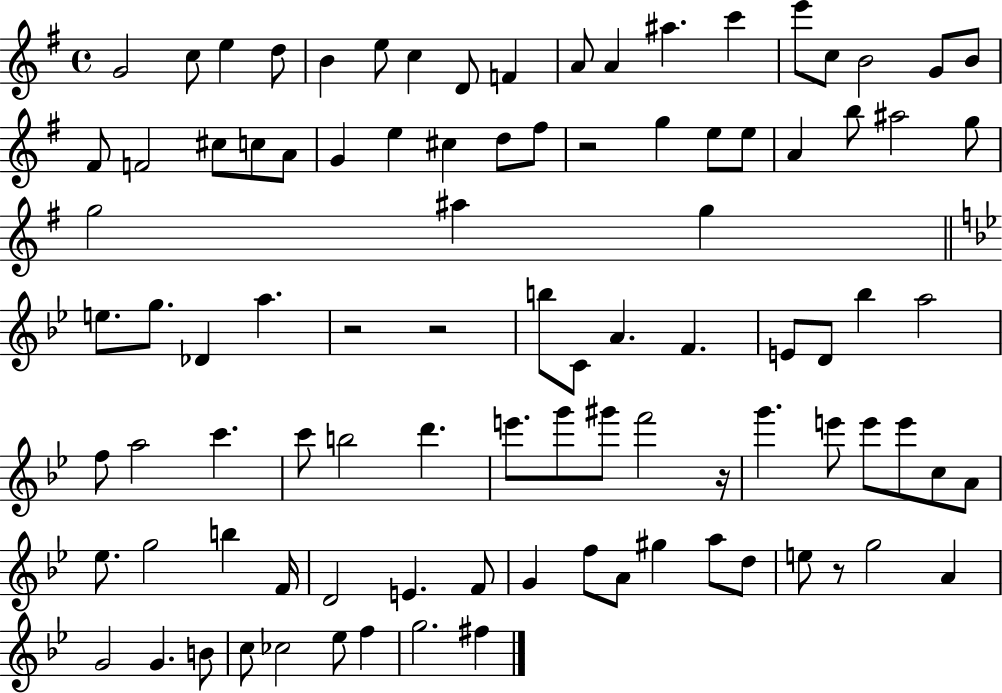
{
  \clef treble
  \time 4/4
  \defaultTimeSignature
  \key g \major
  g'2 c''8 e''4 d''8 | b'4 e''8 c''4 d'8 f'4 | a'8 a'4 ais''4. c'''4 | e'''8 c''8 b'2 g'8 b'8 | \break fis'8 f'2 cis''8 c''8 a'8 | g'4 e''4 cis''4 d''8 fis''8 | r2 g''4 e''8 e''8 | a'4 b''8 ais''2 g''8 | \break g''2 ais''4 g''4 | \bar "||" \break \key g \minor e''8. g''8. des'4 a''4. | r2 r2 | b''8 c'8 a'4. f'4. | e'8 d'8 bes''4 a''2 | \break f''8 a''2 c'''4. | c'''8 b''2 d'''4. | e'''8. g'''8 gis'''8 f'''2 r16 | g'''4. e'''8 e'''8 e'''8 c''8 a'8 | \break ees''8. g''2 b''4 f'16 | d'2 e'4. f'8 | g'4 f''8 a'8 gis''4 a''8 d''8 | e''8 r8 g''2 a'4 | \break g'2 g'4. b'8 | c''8 ces''2 ees''8 f''4 | g''2. fis''4 | \bar "|."
}